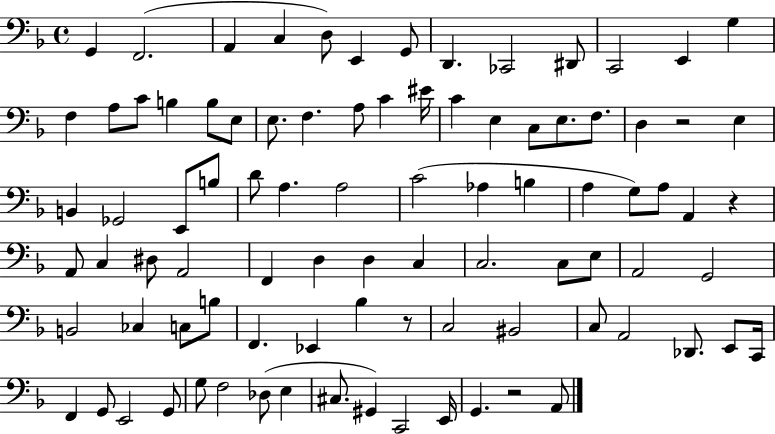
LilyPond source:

{
  \clef bass
  \time 4/4
  \defaultTimeSignature
  \key f \major
  g,4 f,2.( | a,4 c4 d8) e,4 g,8 | d,4. ces,2 dis,8 | c,2 e,4 g4 | \break f4 a8 c'8 b4 b8 e8 | e8. f4. a8 c'4 eis'16 | c'4 e4 c8 e8. f8. | d4 r2 e4 | \break b,4 ges,2 e,8 b8 | d'8 a4. a2 | c'2( aes4 b4 | a4 g8) a8 a,4 r4 | \break a,8 c4 dis8 a,2 | f,4 d4 d4 c4 | c2. c8 e8 | a,2 g,2 | \break b,2 ces4 c8 b8 | f,4. ees,4 bes4 r8 | c2 bis,2 | c8 a,2 des,8. e,8 c,16 | \break f,4 g,8 e,2 g,8 | g8 f2 des8( e4 | cis8. gis,4) c,2 e,16 | g,4. r2 a,8 | \break \bar "|."
}